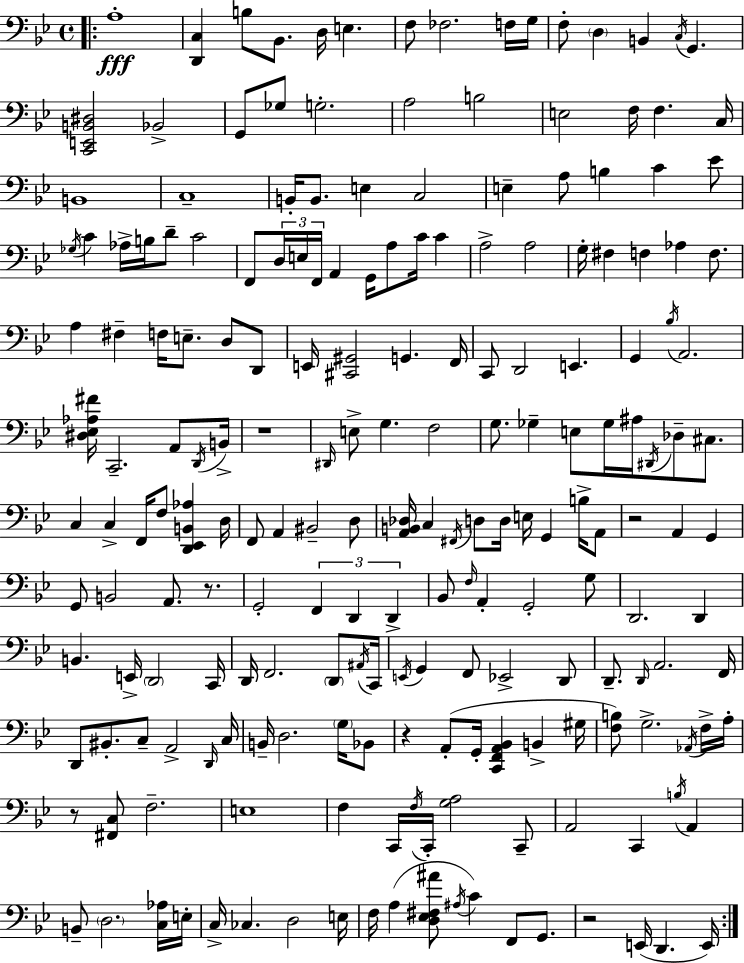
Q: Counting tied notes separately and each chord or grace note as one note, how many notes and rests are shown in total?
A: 202